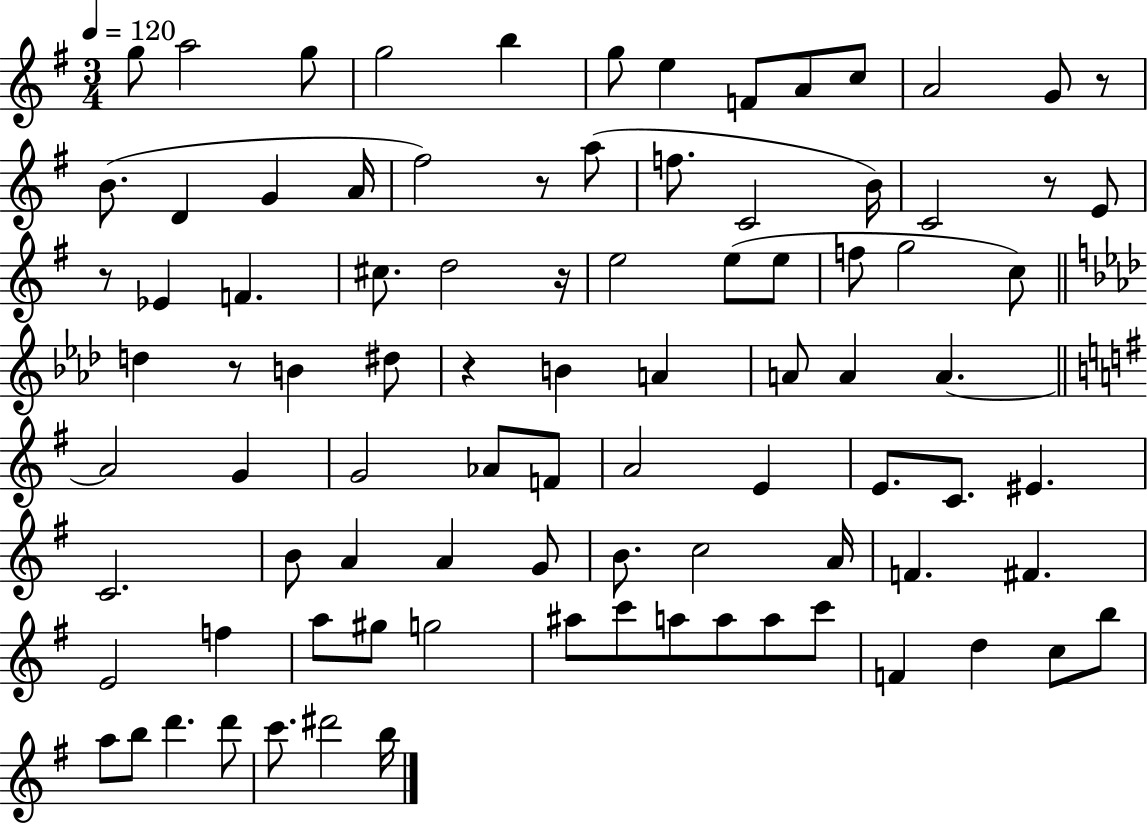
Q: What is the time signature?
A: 3/4